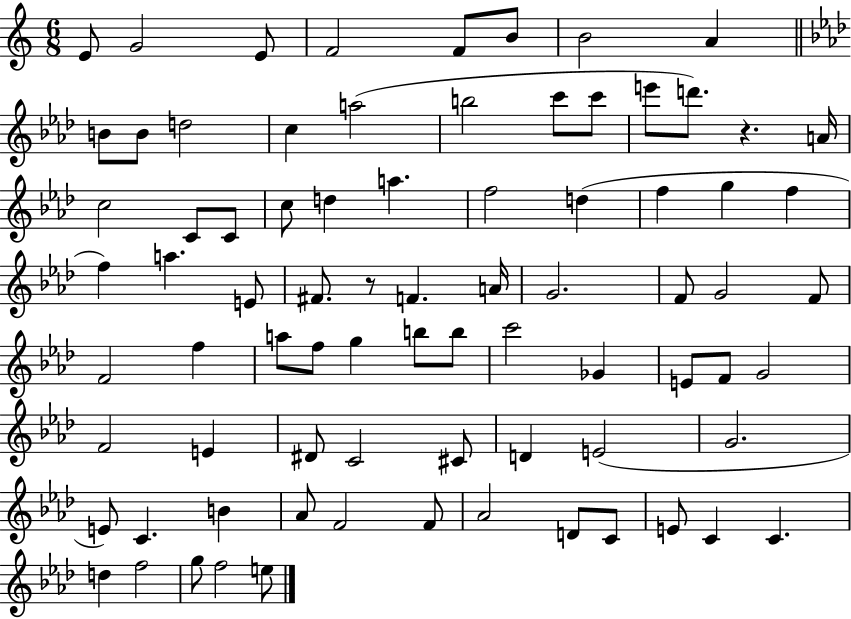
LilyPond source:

{
  \clef treble
  \numericTimeSignature
  \time 6/8
  \key c \major
  e'8 g'2 e'8 | f'2 f'8 b'8 | b'2 a'4 | \bar "||" \break \key f \minor b'8 b'8 d''2 | c''4 a''2( | b''2 c'''8 c'''8 | e'''8 d'''8.) r4. a'16 | \break c''2 c'8 c'8 | c''8 d''4 a''4. | f''2 d''4( | f''4 g''4 f''4 | \break f''4) a''4. e'8 | fis'8. r8 f'4. a'16 | g'2. | f'8 g'2 f'8 | \break f'2 f''4 | a''8 f''8 g''4 b''8 b''8 | c'''2 ges'4 | e'8 f'8 g'2 | \break f'2 e'4 | dis'8 c'2 cis'8 | d'4 e'2( | g'2. | \break e'8) c'4. b'4 | aes'8 f'2 f'8 | aes'2 d'8 c'8 | e'8 c'4 c'4. | \break d''4 f''2 | g''8 f''2 e''8 | \bar "|."
}